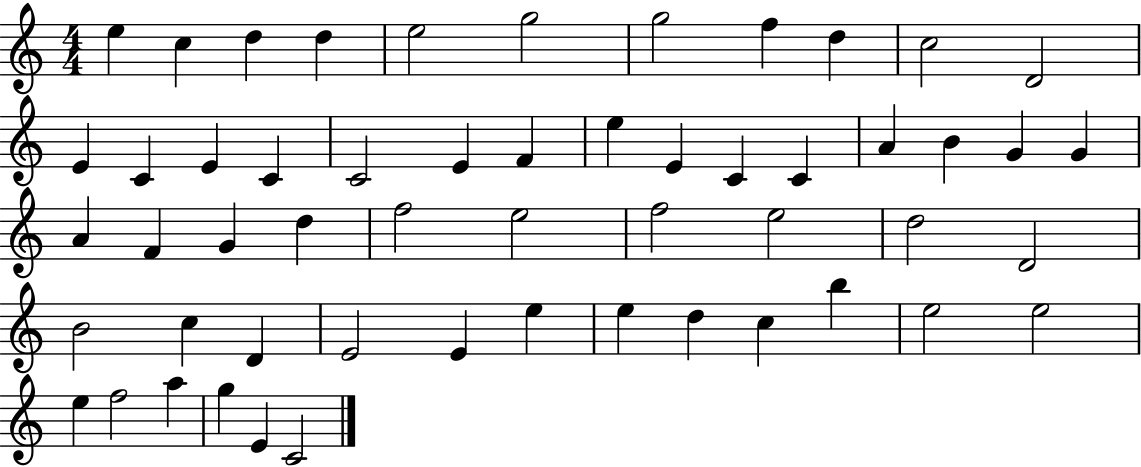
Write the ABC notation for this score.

X:1
T:
M:4/4
L:1/8
K:C
e2 c2 d2 d2 | e4 g4 | g4 f2 d2 | c4 D4 |
E2 C2 E2 C2 | C4 E2 F2 | e2 E2 C2 C2 | A2 B2 G2 G2 |
A2 F2 G2 d2 | f4 e4 | f4 e4 | d4 D4 |
B4 c2 D2 | E4 E2 e2 | e2 d2 c2 b2 | e4 e4 |
e2 f4 a2 | g2 E2 C4 |]